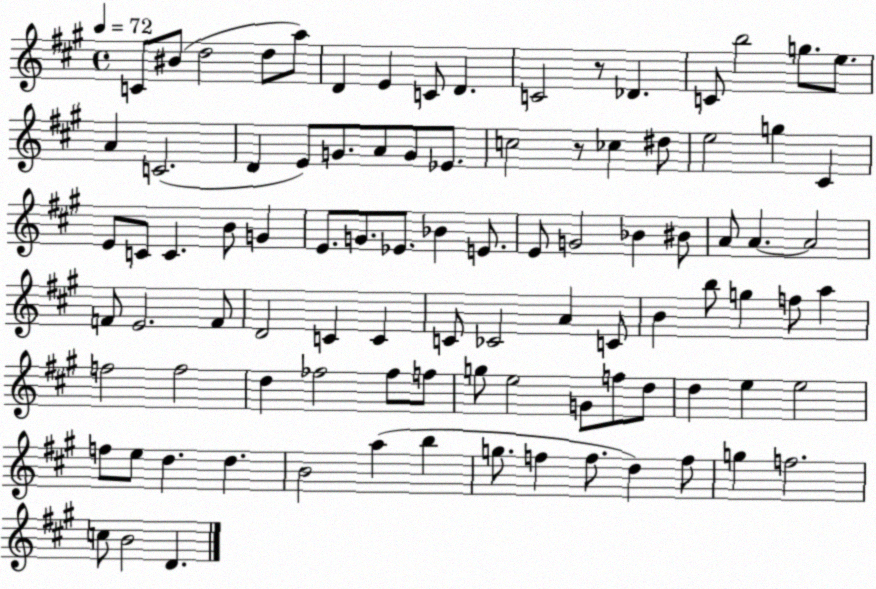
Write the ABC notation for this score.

X:1
T:
M:C
L:1/8
Q:1/4=72
K:A
=C (^B d4 d a) | D2 E2 =C D3 | =C4 z _D3 | =C b4 =g3/2 e3/2 |
A2 (=C6 | D2 E) =G3/2 A =G _E3/2 | =c4 z _c2 ^d | e4 =g2 C2 |
E =C =C3 B =G2 | E3/2 =G3/2 _E3/2 _B2 =E3/2 | E =G4 _B2 ^B | A A3- A4 |
=F E6 =F | D4 =C2 =C2 | =C _C4 A2 =C | B2 b =g2 =f a2 |
=f4 =f4 | d2 _f4 _f =f | =g e4 =G =f d | d2 e2 e4 |
=f e d3 d3 | B4 (a2 b2 | =g3/2 =f2 =f3/2 d2) =f | =g2 =f6 |
=c B4 D3 |]